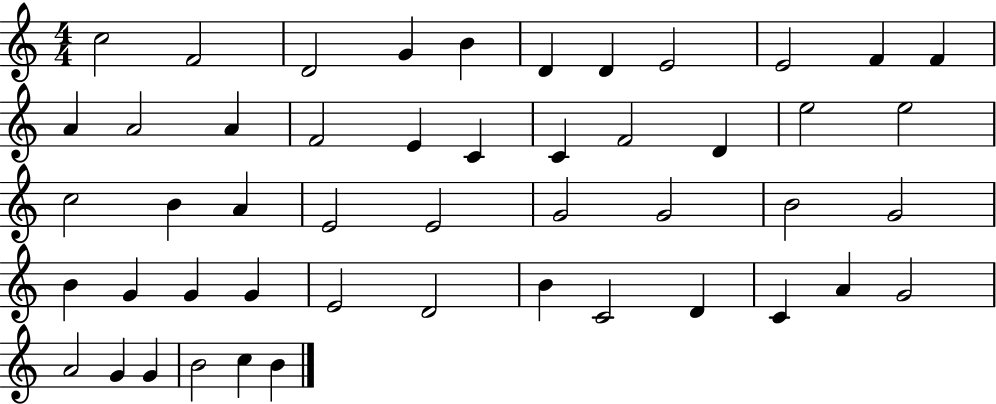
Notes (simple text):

C5/h F4/h D4/h G4/q B4/q D4/q D4/q E4/h E4/h F4/q F4/q A4/q A4/h A4/q F4/h E4/q C4/q C4/q F4/h D4/q E5/h E5/h C5/h B4/q A4/q E4/h E4/h G4/h G4/h B4/h G4/h B4/q G4/q G4/q G4/q E4/h D4/h B4/q C4/h D4/q C4/q A4/q G4/h A4/h G4/q G4/q B4/h C5/q B4/q